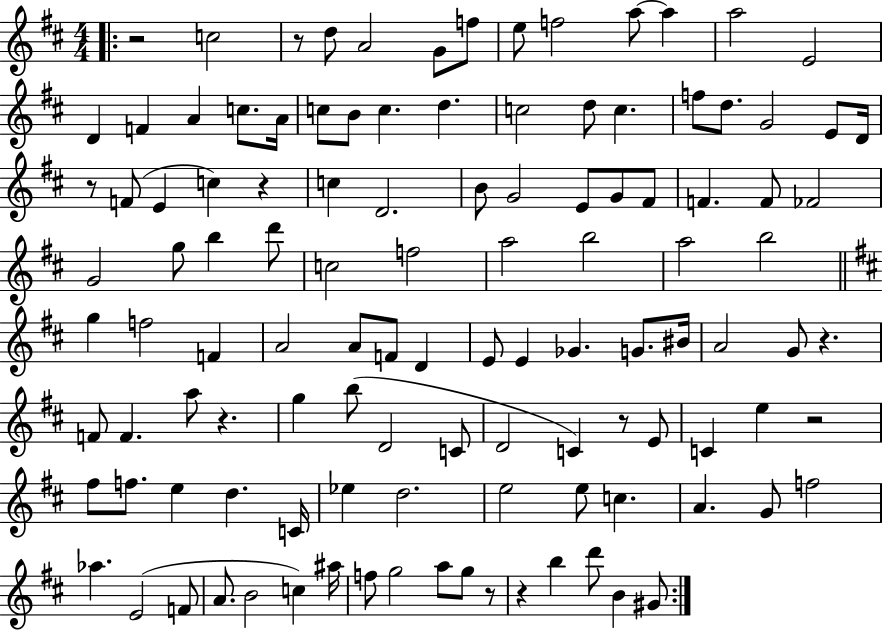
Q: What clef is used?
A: treble